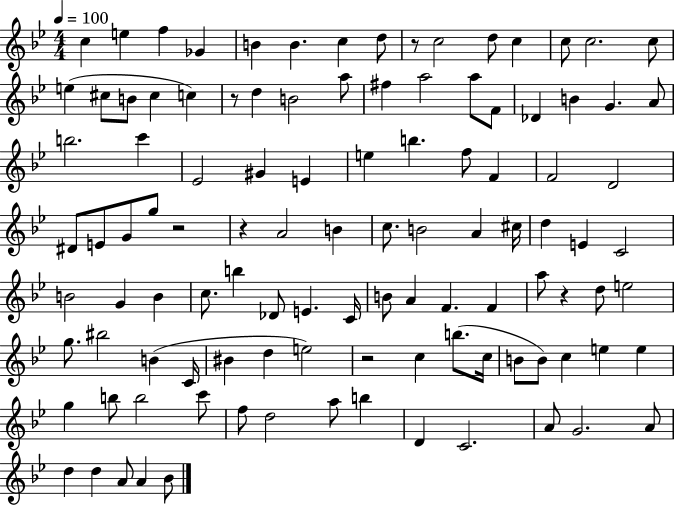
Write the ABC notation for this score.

X:1
T:
M:4/4
L:1/8
Q:1/4=100
K:Bb
c2 =e2 f2 _G2 | =B2 =B3 c2 d | z c4 d c2 | c c6 c |
(=e2 ^c =B ^c2 =c2) | z d2 =B4 a | ^f2 a4 a =F | _D2 =B2 G3 A |
=b6 c'2 | E4 ^G2 =E2 | =e2 =b3 f F2 | F4 D4 |
^D =E G g z4 | z2 A4 =B2 | c3/2 =B4 A2 ^c/2 | d2 =E2 C4 |
=B4 G2 =B2 | c3/2 =b2 _D =E3 C/2 | =B A2 F3 F2 | a z2 d =e4 |
g3/2 ^b4 (=B2 C/2 | ^B2 d2 =e4) | z4 c2 (=b3/2 c/2 | =B =B) c2 =e2 =e2 |
g2 =b =b4 c' | f d4 a =b2 | D2 C6 | A G6 A |
d2 d2 A A2 B |]